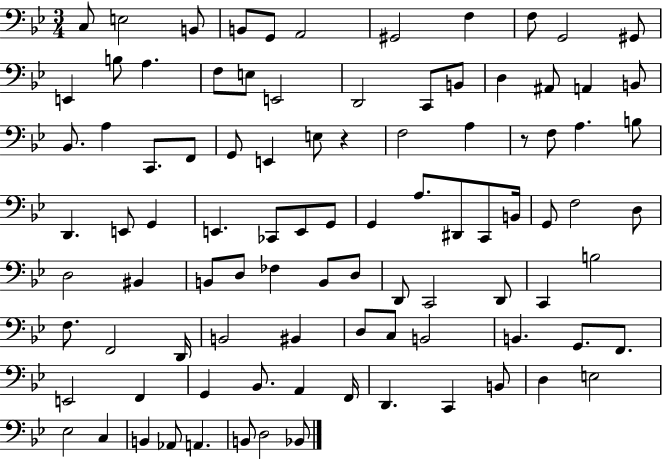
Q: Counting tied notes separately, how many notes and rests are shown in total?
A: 95